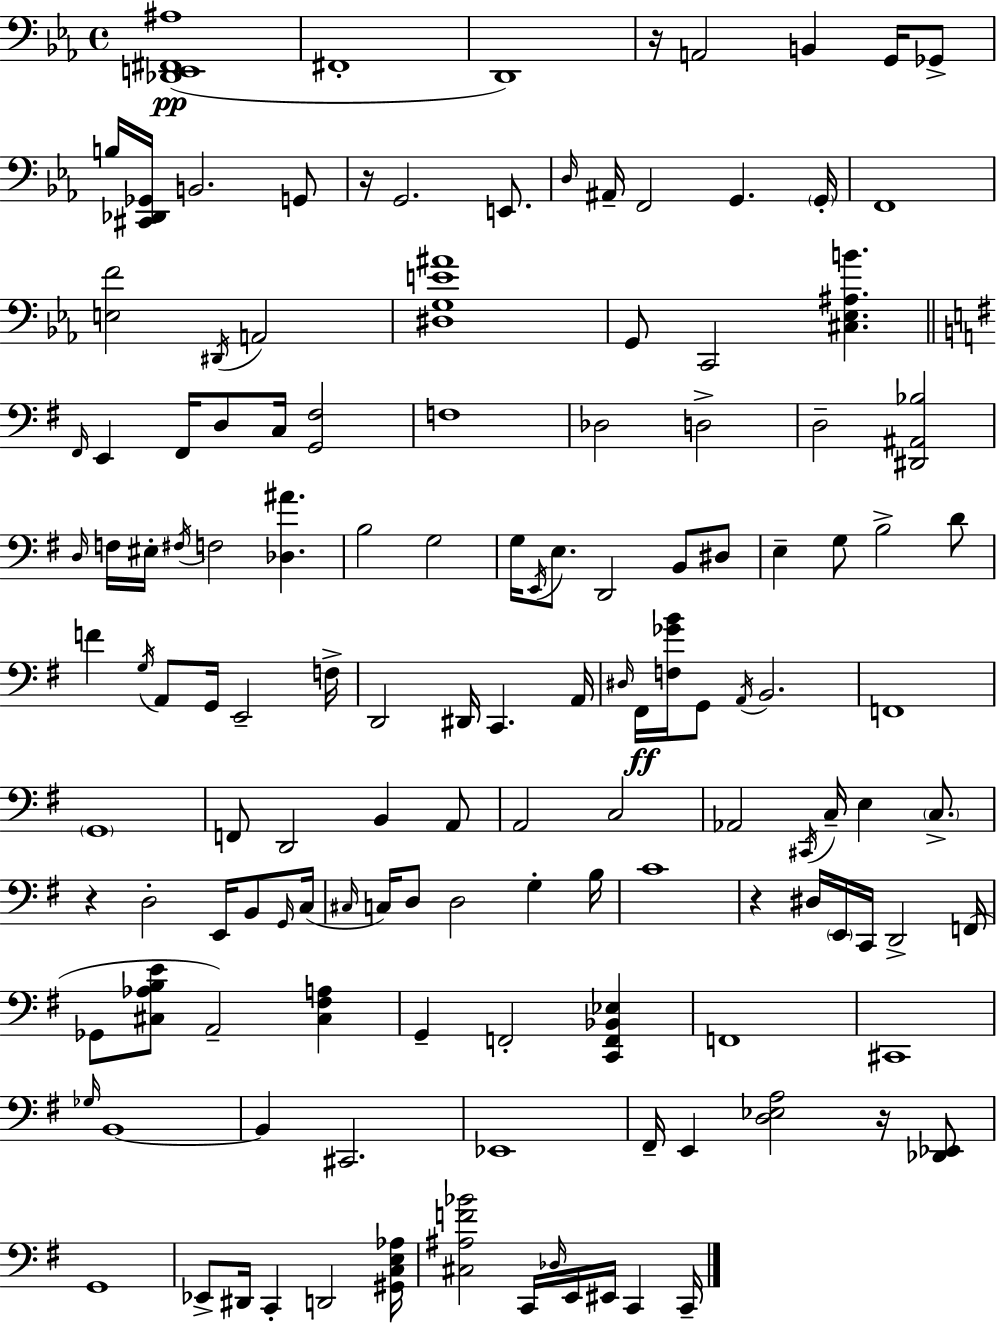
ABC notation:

X:1
T:
M:C
L:1/8
K:Cm clef=bass
(!pp![_D,,=E,,^F,,^A,]8 | .^F,,8 | D,,8) | z/2 =A,,4 =B,,2 G,,/2 !accent!_G,, |
=B,/2 [^C,,_D,,_G,,]/2 =B,,6 =G,, | z/2 G,,6 =E,,3/2 | {D,/2} !tenuto!^A,,/2 F,,4 G,,3 .G,,/2 | F,,8 |
[=E,F]4 {/^D,,/2} =A,,4 | [^D,G,=E^A]8 | G,, C,,4 [^C,E,^A,=B]3 ||
K:G clef=bass
{F,,/2} E,,2 F,,/2 D, C,/2 [G,,F,]4 | =F,8 | _D,4 !accent!=D,4 | !tenuto!D,4 [^D,,^A,,_B,]4 |
{D,/2} =F,/2 .^E,/2 {/^F,/2} =F,4 [_D,^A]3 | B,4 G,4 | G,/2 {/E,,/2} E,3/2 D,,4 B,, ^D, | !tenuto!E,2 G, !accent!B,4 D |
=F2 {/G,/2} A,, G,,/2 !tenuto!E,,4 !accent!=F,/2 | D,,4 ^D,,/2 C,,3 A,,/2 | {^D,/2} !ff!F,,/2 [=F,_GB]/2 =G,, {/A,,/2} B,,6 | =F,,8 |
G,,8 | =F,, D,,4 B,,2 A,, | A,,4 C,4 | _A,,4 {/^C,,/2} !tenuto!=C,/2 E,2 !accent!=C,3/2 |
z2 .D,4 E,,/2 B,, {G,,/2} (C,/2 | {^C,/2} =C,/2) D, D,4 .G,2 B,/2 | C8 | z2 ^D,/2 E,,/2 C,,/2 !accent!=D,,4 (=F,,/2 |
_G,, [^C,_A,B,E] !tenuto!=A,,4) [^C,F,=A,]2 | !tenuto!G,,2 .=F,,4 [C,,=F,,_B,,_E,]2 | =F,,8 | ^C,,8 |
{_G,/2} B,,8- | B,,2 ^C,,6 | _E,,8 | !tenuto!F,,/2 E,,2 [D,_E,A,]4 z/2 [_D,,_E,,] |
G,,8 | !accent!_E,, ^D,,/2 .C,,2 =D,,4 [^G,,C,=E,_A,]/2 | [^C,^A,=F_B]4 =C,,/2 {_D,/2} E,,/2 ^E,,/2 =C,,2 !tenuto!=C,,/2 |]